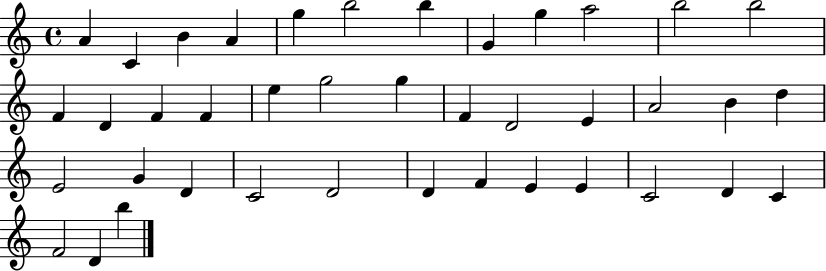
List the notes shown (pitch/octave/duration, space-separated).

A4/q C4/q B4/q A4/q G5/q B5/h B5/q G4/q G5/q A5/h B5/h B5/h F4/q D4/q F4/q F4/q E5/q G5/h G5/q F4/q D4/h E4/q A4/h B4/q D5/q E4/h G4/q D4/q C4/h D4/h D4/q F4/q E4/q E4/q C4/h D4/q C4/q F4/h D4/q B5/q